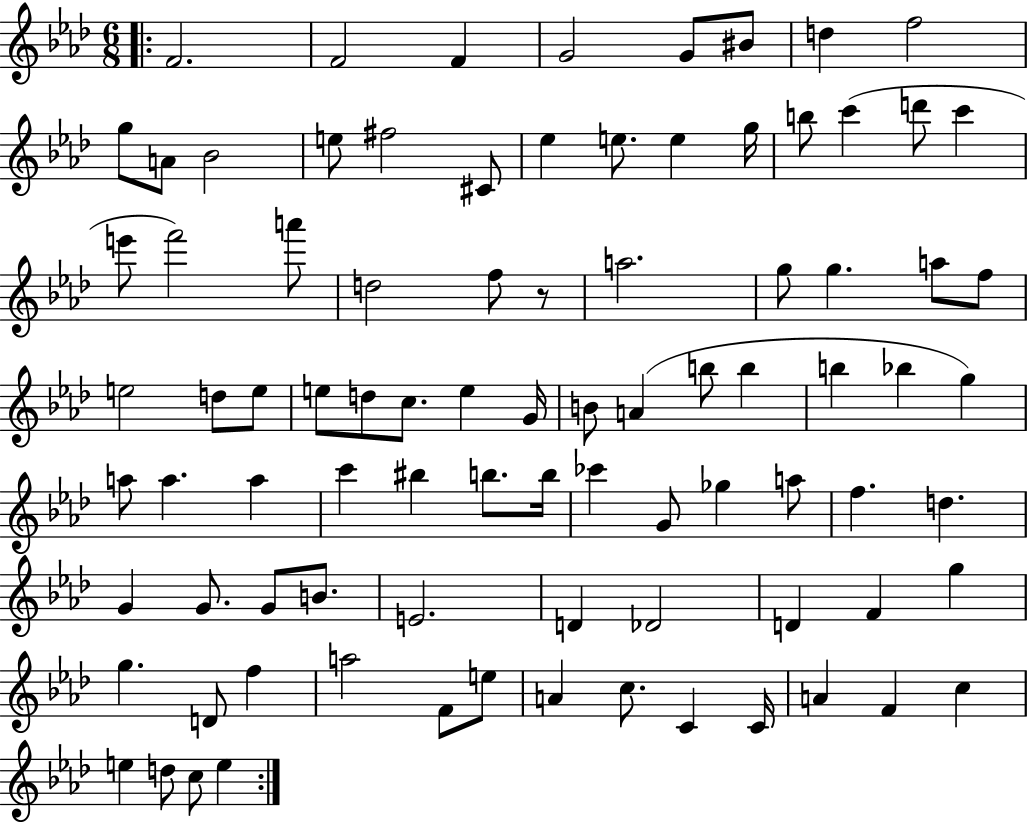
F4/h. F4/h F4/q G4/h G4/e B#4/e D5/q F5/h G5/e A4/e Bb4/h E5/e F#5/h C#4/e Eb5/q E5/e. E5/q G5/s B5/e C6/q D6/e C6/q E6/e F6/h A6/e D5/h F5/e R/e A5/h. G5/e G5/q. A5/e F5/e E5/h D5/e E5/e E5/e D5/e C5/e. E5/q G4/s B4/e A4/q B5/e B5/q B5/q Bb5/q G5/q A5/e A5/q. A5/q C6/q B#5/q B5/e. B5/s Cb6/q G4/e Gb5/q A5/e F5/q. D5/q. G4/q G4/e. G4/e B4/e. E4/h. D4/q Db4/h D4/q F4/q G5/q G5/q. D4/e F5/q A5/h F4/e E5/e A4/q C5/e. C4/q C4/s A4/q F4/q C5/q E5/q D5/e C5/e E5/q